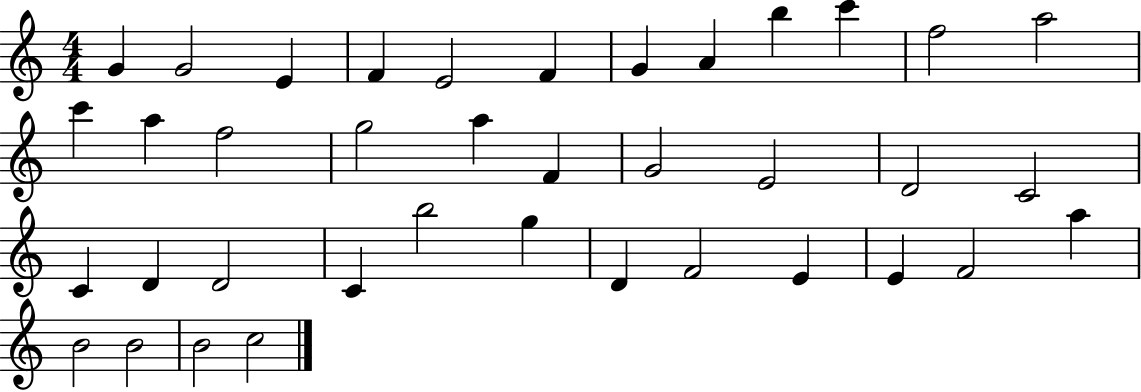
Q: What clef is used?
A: treble